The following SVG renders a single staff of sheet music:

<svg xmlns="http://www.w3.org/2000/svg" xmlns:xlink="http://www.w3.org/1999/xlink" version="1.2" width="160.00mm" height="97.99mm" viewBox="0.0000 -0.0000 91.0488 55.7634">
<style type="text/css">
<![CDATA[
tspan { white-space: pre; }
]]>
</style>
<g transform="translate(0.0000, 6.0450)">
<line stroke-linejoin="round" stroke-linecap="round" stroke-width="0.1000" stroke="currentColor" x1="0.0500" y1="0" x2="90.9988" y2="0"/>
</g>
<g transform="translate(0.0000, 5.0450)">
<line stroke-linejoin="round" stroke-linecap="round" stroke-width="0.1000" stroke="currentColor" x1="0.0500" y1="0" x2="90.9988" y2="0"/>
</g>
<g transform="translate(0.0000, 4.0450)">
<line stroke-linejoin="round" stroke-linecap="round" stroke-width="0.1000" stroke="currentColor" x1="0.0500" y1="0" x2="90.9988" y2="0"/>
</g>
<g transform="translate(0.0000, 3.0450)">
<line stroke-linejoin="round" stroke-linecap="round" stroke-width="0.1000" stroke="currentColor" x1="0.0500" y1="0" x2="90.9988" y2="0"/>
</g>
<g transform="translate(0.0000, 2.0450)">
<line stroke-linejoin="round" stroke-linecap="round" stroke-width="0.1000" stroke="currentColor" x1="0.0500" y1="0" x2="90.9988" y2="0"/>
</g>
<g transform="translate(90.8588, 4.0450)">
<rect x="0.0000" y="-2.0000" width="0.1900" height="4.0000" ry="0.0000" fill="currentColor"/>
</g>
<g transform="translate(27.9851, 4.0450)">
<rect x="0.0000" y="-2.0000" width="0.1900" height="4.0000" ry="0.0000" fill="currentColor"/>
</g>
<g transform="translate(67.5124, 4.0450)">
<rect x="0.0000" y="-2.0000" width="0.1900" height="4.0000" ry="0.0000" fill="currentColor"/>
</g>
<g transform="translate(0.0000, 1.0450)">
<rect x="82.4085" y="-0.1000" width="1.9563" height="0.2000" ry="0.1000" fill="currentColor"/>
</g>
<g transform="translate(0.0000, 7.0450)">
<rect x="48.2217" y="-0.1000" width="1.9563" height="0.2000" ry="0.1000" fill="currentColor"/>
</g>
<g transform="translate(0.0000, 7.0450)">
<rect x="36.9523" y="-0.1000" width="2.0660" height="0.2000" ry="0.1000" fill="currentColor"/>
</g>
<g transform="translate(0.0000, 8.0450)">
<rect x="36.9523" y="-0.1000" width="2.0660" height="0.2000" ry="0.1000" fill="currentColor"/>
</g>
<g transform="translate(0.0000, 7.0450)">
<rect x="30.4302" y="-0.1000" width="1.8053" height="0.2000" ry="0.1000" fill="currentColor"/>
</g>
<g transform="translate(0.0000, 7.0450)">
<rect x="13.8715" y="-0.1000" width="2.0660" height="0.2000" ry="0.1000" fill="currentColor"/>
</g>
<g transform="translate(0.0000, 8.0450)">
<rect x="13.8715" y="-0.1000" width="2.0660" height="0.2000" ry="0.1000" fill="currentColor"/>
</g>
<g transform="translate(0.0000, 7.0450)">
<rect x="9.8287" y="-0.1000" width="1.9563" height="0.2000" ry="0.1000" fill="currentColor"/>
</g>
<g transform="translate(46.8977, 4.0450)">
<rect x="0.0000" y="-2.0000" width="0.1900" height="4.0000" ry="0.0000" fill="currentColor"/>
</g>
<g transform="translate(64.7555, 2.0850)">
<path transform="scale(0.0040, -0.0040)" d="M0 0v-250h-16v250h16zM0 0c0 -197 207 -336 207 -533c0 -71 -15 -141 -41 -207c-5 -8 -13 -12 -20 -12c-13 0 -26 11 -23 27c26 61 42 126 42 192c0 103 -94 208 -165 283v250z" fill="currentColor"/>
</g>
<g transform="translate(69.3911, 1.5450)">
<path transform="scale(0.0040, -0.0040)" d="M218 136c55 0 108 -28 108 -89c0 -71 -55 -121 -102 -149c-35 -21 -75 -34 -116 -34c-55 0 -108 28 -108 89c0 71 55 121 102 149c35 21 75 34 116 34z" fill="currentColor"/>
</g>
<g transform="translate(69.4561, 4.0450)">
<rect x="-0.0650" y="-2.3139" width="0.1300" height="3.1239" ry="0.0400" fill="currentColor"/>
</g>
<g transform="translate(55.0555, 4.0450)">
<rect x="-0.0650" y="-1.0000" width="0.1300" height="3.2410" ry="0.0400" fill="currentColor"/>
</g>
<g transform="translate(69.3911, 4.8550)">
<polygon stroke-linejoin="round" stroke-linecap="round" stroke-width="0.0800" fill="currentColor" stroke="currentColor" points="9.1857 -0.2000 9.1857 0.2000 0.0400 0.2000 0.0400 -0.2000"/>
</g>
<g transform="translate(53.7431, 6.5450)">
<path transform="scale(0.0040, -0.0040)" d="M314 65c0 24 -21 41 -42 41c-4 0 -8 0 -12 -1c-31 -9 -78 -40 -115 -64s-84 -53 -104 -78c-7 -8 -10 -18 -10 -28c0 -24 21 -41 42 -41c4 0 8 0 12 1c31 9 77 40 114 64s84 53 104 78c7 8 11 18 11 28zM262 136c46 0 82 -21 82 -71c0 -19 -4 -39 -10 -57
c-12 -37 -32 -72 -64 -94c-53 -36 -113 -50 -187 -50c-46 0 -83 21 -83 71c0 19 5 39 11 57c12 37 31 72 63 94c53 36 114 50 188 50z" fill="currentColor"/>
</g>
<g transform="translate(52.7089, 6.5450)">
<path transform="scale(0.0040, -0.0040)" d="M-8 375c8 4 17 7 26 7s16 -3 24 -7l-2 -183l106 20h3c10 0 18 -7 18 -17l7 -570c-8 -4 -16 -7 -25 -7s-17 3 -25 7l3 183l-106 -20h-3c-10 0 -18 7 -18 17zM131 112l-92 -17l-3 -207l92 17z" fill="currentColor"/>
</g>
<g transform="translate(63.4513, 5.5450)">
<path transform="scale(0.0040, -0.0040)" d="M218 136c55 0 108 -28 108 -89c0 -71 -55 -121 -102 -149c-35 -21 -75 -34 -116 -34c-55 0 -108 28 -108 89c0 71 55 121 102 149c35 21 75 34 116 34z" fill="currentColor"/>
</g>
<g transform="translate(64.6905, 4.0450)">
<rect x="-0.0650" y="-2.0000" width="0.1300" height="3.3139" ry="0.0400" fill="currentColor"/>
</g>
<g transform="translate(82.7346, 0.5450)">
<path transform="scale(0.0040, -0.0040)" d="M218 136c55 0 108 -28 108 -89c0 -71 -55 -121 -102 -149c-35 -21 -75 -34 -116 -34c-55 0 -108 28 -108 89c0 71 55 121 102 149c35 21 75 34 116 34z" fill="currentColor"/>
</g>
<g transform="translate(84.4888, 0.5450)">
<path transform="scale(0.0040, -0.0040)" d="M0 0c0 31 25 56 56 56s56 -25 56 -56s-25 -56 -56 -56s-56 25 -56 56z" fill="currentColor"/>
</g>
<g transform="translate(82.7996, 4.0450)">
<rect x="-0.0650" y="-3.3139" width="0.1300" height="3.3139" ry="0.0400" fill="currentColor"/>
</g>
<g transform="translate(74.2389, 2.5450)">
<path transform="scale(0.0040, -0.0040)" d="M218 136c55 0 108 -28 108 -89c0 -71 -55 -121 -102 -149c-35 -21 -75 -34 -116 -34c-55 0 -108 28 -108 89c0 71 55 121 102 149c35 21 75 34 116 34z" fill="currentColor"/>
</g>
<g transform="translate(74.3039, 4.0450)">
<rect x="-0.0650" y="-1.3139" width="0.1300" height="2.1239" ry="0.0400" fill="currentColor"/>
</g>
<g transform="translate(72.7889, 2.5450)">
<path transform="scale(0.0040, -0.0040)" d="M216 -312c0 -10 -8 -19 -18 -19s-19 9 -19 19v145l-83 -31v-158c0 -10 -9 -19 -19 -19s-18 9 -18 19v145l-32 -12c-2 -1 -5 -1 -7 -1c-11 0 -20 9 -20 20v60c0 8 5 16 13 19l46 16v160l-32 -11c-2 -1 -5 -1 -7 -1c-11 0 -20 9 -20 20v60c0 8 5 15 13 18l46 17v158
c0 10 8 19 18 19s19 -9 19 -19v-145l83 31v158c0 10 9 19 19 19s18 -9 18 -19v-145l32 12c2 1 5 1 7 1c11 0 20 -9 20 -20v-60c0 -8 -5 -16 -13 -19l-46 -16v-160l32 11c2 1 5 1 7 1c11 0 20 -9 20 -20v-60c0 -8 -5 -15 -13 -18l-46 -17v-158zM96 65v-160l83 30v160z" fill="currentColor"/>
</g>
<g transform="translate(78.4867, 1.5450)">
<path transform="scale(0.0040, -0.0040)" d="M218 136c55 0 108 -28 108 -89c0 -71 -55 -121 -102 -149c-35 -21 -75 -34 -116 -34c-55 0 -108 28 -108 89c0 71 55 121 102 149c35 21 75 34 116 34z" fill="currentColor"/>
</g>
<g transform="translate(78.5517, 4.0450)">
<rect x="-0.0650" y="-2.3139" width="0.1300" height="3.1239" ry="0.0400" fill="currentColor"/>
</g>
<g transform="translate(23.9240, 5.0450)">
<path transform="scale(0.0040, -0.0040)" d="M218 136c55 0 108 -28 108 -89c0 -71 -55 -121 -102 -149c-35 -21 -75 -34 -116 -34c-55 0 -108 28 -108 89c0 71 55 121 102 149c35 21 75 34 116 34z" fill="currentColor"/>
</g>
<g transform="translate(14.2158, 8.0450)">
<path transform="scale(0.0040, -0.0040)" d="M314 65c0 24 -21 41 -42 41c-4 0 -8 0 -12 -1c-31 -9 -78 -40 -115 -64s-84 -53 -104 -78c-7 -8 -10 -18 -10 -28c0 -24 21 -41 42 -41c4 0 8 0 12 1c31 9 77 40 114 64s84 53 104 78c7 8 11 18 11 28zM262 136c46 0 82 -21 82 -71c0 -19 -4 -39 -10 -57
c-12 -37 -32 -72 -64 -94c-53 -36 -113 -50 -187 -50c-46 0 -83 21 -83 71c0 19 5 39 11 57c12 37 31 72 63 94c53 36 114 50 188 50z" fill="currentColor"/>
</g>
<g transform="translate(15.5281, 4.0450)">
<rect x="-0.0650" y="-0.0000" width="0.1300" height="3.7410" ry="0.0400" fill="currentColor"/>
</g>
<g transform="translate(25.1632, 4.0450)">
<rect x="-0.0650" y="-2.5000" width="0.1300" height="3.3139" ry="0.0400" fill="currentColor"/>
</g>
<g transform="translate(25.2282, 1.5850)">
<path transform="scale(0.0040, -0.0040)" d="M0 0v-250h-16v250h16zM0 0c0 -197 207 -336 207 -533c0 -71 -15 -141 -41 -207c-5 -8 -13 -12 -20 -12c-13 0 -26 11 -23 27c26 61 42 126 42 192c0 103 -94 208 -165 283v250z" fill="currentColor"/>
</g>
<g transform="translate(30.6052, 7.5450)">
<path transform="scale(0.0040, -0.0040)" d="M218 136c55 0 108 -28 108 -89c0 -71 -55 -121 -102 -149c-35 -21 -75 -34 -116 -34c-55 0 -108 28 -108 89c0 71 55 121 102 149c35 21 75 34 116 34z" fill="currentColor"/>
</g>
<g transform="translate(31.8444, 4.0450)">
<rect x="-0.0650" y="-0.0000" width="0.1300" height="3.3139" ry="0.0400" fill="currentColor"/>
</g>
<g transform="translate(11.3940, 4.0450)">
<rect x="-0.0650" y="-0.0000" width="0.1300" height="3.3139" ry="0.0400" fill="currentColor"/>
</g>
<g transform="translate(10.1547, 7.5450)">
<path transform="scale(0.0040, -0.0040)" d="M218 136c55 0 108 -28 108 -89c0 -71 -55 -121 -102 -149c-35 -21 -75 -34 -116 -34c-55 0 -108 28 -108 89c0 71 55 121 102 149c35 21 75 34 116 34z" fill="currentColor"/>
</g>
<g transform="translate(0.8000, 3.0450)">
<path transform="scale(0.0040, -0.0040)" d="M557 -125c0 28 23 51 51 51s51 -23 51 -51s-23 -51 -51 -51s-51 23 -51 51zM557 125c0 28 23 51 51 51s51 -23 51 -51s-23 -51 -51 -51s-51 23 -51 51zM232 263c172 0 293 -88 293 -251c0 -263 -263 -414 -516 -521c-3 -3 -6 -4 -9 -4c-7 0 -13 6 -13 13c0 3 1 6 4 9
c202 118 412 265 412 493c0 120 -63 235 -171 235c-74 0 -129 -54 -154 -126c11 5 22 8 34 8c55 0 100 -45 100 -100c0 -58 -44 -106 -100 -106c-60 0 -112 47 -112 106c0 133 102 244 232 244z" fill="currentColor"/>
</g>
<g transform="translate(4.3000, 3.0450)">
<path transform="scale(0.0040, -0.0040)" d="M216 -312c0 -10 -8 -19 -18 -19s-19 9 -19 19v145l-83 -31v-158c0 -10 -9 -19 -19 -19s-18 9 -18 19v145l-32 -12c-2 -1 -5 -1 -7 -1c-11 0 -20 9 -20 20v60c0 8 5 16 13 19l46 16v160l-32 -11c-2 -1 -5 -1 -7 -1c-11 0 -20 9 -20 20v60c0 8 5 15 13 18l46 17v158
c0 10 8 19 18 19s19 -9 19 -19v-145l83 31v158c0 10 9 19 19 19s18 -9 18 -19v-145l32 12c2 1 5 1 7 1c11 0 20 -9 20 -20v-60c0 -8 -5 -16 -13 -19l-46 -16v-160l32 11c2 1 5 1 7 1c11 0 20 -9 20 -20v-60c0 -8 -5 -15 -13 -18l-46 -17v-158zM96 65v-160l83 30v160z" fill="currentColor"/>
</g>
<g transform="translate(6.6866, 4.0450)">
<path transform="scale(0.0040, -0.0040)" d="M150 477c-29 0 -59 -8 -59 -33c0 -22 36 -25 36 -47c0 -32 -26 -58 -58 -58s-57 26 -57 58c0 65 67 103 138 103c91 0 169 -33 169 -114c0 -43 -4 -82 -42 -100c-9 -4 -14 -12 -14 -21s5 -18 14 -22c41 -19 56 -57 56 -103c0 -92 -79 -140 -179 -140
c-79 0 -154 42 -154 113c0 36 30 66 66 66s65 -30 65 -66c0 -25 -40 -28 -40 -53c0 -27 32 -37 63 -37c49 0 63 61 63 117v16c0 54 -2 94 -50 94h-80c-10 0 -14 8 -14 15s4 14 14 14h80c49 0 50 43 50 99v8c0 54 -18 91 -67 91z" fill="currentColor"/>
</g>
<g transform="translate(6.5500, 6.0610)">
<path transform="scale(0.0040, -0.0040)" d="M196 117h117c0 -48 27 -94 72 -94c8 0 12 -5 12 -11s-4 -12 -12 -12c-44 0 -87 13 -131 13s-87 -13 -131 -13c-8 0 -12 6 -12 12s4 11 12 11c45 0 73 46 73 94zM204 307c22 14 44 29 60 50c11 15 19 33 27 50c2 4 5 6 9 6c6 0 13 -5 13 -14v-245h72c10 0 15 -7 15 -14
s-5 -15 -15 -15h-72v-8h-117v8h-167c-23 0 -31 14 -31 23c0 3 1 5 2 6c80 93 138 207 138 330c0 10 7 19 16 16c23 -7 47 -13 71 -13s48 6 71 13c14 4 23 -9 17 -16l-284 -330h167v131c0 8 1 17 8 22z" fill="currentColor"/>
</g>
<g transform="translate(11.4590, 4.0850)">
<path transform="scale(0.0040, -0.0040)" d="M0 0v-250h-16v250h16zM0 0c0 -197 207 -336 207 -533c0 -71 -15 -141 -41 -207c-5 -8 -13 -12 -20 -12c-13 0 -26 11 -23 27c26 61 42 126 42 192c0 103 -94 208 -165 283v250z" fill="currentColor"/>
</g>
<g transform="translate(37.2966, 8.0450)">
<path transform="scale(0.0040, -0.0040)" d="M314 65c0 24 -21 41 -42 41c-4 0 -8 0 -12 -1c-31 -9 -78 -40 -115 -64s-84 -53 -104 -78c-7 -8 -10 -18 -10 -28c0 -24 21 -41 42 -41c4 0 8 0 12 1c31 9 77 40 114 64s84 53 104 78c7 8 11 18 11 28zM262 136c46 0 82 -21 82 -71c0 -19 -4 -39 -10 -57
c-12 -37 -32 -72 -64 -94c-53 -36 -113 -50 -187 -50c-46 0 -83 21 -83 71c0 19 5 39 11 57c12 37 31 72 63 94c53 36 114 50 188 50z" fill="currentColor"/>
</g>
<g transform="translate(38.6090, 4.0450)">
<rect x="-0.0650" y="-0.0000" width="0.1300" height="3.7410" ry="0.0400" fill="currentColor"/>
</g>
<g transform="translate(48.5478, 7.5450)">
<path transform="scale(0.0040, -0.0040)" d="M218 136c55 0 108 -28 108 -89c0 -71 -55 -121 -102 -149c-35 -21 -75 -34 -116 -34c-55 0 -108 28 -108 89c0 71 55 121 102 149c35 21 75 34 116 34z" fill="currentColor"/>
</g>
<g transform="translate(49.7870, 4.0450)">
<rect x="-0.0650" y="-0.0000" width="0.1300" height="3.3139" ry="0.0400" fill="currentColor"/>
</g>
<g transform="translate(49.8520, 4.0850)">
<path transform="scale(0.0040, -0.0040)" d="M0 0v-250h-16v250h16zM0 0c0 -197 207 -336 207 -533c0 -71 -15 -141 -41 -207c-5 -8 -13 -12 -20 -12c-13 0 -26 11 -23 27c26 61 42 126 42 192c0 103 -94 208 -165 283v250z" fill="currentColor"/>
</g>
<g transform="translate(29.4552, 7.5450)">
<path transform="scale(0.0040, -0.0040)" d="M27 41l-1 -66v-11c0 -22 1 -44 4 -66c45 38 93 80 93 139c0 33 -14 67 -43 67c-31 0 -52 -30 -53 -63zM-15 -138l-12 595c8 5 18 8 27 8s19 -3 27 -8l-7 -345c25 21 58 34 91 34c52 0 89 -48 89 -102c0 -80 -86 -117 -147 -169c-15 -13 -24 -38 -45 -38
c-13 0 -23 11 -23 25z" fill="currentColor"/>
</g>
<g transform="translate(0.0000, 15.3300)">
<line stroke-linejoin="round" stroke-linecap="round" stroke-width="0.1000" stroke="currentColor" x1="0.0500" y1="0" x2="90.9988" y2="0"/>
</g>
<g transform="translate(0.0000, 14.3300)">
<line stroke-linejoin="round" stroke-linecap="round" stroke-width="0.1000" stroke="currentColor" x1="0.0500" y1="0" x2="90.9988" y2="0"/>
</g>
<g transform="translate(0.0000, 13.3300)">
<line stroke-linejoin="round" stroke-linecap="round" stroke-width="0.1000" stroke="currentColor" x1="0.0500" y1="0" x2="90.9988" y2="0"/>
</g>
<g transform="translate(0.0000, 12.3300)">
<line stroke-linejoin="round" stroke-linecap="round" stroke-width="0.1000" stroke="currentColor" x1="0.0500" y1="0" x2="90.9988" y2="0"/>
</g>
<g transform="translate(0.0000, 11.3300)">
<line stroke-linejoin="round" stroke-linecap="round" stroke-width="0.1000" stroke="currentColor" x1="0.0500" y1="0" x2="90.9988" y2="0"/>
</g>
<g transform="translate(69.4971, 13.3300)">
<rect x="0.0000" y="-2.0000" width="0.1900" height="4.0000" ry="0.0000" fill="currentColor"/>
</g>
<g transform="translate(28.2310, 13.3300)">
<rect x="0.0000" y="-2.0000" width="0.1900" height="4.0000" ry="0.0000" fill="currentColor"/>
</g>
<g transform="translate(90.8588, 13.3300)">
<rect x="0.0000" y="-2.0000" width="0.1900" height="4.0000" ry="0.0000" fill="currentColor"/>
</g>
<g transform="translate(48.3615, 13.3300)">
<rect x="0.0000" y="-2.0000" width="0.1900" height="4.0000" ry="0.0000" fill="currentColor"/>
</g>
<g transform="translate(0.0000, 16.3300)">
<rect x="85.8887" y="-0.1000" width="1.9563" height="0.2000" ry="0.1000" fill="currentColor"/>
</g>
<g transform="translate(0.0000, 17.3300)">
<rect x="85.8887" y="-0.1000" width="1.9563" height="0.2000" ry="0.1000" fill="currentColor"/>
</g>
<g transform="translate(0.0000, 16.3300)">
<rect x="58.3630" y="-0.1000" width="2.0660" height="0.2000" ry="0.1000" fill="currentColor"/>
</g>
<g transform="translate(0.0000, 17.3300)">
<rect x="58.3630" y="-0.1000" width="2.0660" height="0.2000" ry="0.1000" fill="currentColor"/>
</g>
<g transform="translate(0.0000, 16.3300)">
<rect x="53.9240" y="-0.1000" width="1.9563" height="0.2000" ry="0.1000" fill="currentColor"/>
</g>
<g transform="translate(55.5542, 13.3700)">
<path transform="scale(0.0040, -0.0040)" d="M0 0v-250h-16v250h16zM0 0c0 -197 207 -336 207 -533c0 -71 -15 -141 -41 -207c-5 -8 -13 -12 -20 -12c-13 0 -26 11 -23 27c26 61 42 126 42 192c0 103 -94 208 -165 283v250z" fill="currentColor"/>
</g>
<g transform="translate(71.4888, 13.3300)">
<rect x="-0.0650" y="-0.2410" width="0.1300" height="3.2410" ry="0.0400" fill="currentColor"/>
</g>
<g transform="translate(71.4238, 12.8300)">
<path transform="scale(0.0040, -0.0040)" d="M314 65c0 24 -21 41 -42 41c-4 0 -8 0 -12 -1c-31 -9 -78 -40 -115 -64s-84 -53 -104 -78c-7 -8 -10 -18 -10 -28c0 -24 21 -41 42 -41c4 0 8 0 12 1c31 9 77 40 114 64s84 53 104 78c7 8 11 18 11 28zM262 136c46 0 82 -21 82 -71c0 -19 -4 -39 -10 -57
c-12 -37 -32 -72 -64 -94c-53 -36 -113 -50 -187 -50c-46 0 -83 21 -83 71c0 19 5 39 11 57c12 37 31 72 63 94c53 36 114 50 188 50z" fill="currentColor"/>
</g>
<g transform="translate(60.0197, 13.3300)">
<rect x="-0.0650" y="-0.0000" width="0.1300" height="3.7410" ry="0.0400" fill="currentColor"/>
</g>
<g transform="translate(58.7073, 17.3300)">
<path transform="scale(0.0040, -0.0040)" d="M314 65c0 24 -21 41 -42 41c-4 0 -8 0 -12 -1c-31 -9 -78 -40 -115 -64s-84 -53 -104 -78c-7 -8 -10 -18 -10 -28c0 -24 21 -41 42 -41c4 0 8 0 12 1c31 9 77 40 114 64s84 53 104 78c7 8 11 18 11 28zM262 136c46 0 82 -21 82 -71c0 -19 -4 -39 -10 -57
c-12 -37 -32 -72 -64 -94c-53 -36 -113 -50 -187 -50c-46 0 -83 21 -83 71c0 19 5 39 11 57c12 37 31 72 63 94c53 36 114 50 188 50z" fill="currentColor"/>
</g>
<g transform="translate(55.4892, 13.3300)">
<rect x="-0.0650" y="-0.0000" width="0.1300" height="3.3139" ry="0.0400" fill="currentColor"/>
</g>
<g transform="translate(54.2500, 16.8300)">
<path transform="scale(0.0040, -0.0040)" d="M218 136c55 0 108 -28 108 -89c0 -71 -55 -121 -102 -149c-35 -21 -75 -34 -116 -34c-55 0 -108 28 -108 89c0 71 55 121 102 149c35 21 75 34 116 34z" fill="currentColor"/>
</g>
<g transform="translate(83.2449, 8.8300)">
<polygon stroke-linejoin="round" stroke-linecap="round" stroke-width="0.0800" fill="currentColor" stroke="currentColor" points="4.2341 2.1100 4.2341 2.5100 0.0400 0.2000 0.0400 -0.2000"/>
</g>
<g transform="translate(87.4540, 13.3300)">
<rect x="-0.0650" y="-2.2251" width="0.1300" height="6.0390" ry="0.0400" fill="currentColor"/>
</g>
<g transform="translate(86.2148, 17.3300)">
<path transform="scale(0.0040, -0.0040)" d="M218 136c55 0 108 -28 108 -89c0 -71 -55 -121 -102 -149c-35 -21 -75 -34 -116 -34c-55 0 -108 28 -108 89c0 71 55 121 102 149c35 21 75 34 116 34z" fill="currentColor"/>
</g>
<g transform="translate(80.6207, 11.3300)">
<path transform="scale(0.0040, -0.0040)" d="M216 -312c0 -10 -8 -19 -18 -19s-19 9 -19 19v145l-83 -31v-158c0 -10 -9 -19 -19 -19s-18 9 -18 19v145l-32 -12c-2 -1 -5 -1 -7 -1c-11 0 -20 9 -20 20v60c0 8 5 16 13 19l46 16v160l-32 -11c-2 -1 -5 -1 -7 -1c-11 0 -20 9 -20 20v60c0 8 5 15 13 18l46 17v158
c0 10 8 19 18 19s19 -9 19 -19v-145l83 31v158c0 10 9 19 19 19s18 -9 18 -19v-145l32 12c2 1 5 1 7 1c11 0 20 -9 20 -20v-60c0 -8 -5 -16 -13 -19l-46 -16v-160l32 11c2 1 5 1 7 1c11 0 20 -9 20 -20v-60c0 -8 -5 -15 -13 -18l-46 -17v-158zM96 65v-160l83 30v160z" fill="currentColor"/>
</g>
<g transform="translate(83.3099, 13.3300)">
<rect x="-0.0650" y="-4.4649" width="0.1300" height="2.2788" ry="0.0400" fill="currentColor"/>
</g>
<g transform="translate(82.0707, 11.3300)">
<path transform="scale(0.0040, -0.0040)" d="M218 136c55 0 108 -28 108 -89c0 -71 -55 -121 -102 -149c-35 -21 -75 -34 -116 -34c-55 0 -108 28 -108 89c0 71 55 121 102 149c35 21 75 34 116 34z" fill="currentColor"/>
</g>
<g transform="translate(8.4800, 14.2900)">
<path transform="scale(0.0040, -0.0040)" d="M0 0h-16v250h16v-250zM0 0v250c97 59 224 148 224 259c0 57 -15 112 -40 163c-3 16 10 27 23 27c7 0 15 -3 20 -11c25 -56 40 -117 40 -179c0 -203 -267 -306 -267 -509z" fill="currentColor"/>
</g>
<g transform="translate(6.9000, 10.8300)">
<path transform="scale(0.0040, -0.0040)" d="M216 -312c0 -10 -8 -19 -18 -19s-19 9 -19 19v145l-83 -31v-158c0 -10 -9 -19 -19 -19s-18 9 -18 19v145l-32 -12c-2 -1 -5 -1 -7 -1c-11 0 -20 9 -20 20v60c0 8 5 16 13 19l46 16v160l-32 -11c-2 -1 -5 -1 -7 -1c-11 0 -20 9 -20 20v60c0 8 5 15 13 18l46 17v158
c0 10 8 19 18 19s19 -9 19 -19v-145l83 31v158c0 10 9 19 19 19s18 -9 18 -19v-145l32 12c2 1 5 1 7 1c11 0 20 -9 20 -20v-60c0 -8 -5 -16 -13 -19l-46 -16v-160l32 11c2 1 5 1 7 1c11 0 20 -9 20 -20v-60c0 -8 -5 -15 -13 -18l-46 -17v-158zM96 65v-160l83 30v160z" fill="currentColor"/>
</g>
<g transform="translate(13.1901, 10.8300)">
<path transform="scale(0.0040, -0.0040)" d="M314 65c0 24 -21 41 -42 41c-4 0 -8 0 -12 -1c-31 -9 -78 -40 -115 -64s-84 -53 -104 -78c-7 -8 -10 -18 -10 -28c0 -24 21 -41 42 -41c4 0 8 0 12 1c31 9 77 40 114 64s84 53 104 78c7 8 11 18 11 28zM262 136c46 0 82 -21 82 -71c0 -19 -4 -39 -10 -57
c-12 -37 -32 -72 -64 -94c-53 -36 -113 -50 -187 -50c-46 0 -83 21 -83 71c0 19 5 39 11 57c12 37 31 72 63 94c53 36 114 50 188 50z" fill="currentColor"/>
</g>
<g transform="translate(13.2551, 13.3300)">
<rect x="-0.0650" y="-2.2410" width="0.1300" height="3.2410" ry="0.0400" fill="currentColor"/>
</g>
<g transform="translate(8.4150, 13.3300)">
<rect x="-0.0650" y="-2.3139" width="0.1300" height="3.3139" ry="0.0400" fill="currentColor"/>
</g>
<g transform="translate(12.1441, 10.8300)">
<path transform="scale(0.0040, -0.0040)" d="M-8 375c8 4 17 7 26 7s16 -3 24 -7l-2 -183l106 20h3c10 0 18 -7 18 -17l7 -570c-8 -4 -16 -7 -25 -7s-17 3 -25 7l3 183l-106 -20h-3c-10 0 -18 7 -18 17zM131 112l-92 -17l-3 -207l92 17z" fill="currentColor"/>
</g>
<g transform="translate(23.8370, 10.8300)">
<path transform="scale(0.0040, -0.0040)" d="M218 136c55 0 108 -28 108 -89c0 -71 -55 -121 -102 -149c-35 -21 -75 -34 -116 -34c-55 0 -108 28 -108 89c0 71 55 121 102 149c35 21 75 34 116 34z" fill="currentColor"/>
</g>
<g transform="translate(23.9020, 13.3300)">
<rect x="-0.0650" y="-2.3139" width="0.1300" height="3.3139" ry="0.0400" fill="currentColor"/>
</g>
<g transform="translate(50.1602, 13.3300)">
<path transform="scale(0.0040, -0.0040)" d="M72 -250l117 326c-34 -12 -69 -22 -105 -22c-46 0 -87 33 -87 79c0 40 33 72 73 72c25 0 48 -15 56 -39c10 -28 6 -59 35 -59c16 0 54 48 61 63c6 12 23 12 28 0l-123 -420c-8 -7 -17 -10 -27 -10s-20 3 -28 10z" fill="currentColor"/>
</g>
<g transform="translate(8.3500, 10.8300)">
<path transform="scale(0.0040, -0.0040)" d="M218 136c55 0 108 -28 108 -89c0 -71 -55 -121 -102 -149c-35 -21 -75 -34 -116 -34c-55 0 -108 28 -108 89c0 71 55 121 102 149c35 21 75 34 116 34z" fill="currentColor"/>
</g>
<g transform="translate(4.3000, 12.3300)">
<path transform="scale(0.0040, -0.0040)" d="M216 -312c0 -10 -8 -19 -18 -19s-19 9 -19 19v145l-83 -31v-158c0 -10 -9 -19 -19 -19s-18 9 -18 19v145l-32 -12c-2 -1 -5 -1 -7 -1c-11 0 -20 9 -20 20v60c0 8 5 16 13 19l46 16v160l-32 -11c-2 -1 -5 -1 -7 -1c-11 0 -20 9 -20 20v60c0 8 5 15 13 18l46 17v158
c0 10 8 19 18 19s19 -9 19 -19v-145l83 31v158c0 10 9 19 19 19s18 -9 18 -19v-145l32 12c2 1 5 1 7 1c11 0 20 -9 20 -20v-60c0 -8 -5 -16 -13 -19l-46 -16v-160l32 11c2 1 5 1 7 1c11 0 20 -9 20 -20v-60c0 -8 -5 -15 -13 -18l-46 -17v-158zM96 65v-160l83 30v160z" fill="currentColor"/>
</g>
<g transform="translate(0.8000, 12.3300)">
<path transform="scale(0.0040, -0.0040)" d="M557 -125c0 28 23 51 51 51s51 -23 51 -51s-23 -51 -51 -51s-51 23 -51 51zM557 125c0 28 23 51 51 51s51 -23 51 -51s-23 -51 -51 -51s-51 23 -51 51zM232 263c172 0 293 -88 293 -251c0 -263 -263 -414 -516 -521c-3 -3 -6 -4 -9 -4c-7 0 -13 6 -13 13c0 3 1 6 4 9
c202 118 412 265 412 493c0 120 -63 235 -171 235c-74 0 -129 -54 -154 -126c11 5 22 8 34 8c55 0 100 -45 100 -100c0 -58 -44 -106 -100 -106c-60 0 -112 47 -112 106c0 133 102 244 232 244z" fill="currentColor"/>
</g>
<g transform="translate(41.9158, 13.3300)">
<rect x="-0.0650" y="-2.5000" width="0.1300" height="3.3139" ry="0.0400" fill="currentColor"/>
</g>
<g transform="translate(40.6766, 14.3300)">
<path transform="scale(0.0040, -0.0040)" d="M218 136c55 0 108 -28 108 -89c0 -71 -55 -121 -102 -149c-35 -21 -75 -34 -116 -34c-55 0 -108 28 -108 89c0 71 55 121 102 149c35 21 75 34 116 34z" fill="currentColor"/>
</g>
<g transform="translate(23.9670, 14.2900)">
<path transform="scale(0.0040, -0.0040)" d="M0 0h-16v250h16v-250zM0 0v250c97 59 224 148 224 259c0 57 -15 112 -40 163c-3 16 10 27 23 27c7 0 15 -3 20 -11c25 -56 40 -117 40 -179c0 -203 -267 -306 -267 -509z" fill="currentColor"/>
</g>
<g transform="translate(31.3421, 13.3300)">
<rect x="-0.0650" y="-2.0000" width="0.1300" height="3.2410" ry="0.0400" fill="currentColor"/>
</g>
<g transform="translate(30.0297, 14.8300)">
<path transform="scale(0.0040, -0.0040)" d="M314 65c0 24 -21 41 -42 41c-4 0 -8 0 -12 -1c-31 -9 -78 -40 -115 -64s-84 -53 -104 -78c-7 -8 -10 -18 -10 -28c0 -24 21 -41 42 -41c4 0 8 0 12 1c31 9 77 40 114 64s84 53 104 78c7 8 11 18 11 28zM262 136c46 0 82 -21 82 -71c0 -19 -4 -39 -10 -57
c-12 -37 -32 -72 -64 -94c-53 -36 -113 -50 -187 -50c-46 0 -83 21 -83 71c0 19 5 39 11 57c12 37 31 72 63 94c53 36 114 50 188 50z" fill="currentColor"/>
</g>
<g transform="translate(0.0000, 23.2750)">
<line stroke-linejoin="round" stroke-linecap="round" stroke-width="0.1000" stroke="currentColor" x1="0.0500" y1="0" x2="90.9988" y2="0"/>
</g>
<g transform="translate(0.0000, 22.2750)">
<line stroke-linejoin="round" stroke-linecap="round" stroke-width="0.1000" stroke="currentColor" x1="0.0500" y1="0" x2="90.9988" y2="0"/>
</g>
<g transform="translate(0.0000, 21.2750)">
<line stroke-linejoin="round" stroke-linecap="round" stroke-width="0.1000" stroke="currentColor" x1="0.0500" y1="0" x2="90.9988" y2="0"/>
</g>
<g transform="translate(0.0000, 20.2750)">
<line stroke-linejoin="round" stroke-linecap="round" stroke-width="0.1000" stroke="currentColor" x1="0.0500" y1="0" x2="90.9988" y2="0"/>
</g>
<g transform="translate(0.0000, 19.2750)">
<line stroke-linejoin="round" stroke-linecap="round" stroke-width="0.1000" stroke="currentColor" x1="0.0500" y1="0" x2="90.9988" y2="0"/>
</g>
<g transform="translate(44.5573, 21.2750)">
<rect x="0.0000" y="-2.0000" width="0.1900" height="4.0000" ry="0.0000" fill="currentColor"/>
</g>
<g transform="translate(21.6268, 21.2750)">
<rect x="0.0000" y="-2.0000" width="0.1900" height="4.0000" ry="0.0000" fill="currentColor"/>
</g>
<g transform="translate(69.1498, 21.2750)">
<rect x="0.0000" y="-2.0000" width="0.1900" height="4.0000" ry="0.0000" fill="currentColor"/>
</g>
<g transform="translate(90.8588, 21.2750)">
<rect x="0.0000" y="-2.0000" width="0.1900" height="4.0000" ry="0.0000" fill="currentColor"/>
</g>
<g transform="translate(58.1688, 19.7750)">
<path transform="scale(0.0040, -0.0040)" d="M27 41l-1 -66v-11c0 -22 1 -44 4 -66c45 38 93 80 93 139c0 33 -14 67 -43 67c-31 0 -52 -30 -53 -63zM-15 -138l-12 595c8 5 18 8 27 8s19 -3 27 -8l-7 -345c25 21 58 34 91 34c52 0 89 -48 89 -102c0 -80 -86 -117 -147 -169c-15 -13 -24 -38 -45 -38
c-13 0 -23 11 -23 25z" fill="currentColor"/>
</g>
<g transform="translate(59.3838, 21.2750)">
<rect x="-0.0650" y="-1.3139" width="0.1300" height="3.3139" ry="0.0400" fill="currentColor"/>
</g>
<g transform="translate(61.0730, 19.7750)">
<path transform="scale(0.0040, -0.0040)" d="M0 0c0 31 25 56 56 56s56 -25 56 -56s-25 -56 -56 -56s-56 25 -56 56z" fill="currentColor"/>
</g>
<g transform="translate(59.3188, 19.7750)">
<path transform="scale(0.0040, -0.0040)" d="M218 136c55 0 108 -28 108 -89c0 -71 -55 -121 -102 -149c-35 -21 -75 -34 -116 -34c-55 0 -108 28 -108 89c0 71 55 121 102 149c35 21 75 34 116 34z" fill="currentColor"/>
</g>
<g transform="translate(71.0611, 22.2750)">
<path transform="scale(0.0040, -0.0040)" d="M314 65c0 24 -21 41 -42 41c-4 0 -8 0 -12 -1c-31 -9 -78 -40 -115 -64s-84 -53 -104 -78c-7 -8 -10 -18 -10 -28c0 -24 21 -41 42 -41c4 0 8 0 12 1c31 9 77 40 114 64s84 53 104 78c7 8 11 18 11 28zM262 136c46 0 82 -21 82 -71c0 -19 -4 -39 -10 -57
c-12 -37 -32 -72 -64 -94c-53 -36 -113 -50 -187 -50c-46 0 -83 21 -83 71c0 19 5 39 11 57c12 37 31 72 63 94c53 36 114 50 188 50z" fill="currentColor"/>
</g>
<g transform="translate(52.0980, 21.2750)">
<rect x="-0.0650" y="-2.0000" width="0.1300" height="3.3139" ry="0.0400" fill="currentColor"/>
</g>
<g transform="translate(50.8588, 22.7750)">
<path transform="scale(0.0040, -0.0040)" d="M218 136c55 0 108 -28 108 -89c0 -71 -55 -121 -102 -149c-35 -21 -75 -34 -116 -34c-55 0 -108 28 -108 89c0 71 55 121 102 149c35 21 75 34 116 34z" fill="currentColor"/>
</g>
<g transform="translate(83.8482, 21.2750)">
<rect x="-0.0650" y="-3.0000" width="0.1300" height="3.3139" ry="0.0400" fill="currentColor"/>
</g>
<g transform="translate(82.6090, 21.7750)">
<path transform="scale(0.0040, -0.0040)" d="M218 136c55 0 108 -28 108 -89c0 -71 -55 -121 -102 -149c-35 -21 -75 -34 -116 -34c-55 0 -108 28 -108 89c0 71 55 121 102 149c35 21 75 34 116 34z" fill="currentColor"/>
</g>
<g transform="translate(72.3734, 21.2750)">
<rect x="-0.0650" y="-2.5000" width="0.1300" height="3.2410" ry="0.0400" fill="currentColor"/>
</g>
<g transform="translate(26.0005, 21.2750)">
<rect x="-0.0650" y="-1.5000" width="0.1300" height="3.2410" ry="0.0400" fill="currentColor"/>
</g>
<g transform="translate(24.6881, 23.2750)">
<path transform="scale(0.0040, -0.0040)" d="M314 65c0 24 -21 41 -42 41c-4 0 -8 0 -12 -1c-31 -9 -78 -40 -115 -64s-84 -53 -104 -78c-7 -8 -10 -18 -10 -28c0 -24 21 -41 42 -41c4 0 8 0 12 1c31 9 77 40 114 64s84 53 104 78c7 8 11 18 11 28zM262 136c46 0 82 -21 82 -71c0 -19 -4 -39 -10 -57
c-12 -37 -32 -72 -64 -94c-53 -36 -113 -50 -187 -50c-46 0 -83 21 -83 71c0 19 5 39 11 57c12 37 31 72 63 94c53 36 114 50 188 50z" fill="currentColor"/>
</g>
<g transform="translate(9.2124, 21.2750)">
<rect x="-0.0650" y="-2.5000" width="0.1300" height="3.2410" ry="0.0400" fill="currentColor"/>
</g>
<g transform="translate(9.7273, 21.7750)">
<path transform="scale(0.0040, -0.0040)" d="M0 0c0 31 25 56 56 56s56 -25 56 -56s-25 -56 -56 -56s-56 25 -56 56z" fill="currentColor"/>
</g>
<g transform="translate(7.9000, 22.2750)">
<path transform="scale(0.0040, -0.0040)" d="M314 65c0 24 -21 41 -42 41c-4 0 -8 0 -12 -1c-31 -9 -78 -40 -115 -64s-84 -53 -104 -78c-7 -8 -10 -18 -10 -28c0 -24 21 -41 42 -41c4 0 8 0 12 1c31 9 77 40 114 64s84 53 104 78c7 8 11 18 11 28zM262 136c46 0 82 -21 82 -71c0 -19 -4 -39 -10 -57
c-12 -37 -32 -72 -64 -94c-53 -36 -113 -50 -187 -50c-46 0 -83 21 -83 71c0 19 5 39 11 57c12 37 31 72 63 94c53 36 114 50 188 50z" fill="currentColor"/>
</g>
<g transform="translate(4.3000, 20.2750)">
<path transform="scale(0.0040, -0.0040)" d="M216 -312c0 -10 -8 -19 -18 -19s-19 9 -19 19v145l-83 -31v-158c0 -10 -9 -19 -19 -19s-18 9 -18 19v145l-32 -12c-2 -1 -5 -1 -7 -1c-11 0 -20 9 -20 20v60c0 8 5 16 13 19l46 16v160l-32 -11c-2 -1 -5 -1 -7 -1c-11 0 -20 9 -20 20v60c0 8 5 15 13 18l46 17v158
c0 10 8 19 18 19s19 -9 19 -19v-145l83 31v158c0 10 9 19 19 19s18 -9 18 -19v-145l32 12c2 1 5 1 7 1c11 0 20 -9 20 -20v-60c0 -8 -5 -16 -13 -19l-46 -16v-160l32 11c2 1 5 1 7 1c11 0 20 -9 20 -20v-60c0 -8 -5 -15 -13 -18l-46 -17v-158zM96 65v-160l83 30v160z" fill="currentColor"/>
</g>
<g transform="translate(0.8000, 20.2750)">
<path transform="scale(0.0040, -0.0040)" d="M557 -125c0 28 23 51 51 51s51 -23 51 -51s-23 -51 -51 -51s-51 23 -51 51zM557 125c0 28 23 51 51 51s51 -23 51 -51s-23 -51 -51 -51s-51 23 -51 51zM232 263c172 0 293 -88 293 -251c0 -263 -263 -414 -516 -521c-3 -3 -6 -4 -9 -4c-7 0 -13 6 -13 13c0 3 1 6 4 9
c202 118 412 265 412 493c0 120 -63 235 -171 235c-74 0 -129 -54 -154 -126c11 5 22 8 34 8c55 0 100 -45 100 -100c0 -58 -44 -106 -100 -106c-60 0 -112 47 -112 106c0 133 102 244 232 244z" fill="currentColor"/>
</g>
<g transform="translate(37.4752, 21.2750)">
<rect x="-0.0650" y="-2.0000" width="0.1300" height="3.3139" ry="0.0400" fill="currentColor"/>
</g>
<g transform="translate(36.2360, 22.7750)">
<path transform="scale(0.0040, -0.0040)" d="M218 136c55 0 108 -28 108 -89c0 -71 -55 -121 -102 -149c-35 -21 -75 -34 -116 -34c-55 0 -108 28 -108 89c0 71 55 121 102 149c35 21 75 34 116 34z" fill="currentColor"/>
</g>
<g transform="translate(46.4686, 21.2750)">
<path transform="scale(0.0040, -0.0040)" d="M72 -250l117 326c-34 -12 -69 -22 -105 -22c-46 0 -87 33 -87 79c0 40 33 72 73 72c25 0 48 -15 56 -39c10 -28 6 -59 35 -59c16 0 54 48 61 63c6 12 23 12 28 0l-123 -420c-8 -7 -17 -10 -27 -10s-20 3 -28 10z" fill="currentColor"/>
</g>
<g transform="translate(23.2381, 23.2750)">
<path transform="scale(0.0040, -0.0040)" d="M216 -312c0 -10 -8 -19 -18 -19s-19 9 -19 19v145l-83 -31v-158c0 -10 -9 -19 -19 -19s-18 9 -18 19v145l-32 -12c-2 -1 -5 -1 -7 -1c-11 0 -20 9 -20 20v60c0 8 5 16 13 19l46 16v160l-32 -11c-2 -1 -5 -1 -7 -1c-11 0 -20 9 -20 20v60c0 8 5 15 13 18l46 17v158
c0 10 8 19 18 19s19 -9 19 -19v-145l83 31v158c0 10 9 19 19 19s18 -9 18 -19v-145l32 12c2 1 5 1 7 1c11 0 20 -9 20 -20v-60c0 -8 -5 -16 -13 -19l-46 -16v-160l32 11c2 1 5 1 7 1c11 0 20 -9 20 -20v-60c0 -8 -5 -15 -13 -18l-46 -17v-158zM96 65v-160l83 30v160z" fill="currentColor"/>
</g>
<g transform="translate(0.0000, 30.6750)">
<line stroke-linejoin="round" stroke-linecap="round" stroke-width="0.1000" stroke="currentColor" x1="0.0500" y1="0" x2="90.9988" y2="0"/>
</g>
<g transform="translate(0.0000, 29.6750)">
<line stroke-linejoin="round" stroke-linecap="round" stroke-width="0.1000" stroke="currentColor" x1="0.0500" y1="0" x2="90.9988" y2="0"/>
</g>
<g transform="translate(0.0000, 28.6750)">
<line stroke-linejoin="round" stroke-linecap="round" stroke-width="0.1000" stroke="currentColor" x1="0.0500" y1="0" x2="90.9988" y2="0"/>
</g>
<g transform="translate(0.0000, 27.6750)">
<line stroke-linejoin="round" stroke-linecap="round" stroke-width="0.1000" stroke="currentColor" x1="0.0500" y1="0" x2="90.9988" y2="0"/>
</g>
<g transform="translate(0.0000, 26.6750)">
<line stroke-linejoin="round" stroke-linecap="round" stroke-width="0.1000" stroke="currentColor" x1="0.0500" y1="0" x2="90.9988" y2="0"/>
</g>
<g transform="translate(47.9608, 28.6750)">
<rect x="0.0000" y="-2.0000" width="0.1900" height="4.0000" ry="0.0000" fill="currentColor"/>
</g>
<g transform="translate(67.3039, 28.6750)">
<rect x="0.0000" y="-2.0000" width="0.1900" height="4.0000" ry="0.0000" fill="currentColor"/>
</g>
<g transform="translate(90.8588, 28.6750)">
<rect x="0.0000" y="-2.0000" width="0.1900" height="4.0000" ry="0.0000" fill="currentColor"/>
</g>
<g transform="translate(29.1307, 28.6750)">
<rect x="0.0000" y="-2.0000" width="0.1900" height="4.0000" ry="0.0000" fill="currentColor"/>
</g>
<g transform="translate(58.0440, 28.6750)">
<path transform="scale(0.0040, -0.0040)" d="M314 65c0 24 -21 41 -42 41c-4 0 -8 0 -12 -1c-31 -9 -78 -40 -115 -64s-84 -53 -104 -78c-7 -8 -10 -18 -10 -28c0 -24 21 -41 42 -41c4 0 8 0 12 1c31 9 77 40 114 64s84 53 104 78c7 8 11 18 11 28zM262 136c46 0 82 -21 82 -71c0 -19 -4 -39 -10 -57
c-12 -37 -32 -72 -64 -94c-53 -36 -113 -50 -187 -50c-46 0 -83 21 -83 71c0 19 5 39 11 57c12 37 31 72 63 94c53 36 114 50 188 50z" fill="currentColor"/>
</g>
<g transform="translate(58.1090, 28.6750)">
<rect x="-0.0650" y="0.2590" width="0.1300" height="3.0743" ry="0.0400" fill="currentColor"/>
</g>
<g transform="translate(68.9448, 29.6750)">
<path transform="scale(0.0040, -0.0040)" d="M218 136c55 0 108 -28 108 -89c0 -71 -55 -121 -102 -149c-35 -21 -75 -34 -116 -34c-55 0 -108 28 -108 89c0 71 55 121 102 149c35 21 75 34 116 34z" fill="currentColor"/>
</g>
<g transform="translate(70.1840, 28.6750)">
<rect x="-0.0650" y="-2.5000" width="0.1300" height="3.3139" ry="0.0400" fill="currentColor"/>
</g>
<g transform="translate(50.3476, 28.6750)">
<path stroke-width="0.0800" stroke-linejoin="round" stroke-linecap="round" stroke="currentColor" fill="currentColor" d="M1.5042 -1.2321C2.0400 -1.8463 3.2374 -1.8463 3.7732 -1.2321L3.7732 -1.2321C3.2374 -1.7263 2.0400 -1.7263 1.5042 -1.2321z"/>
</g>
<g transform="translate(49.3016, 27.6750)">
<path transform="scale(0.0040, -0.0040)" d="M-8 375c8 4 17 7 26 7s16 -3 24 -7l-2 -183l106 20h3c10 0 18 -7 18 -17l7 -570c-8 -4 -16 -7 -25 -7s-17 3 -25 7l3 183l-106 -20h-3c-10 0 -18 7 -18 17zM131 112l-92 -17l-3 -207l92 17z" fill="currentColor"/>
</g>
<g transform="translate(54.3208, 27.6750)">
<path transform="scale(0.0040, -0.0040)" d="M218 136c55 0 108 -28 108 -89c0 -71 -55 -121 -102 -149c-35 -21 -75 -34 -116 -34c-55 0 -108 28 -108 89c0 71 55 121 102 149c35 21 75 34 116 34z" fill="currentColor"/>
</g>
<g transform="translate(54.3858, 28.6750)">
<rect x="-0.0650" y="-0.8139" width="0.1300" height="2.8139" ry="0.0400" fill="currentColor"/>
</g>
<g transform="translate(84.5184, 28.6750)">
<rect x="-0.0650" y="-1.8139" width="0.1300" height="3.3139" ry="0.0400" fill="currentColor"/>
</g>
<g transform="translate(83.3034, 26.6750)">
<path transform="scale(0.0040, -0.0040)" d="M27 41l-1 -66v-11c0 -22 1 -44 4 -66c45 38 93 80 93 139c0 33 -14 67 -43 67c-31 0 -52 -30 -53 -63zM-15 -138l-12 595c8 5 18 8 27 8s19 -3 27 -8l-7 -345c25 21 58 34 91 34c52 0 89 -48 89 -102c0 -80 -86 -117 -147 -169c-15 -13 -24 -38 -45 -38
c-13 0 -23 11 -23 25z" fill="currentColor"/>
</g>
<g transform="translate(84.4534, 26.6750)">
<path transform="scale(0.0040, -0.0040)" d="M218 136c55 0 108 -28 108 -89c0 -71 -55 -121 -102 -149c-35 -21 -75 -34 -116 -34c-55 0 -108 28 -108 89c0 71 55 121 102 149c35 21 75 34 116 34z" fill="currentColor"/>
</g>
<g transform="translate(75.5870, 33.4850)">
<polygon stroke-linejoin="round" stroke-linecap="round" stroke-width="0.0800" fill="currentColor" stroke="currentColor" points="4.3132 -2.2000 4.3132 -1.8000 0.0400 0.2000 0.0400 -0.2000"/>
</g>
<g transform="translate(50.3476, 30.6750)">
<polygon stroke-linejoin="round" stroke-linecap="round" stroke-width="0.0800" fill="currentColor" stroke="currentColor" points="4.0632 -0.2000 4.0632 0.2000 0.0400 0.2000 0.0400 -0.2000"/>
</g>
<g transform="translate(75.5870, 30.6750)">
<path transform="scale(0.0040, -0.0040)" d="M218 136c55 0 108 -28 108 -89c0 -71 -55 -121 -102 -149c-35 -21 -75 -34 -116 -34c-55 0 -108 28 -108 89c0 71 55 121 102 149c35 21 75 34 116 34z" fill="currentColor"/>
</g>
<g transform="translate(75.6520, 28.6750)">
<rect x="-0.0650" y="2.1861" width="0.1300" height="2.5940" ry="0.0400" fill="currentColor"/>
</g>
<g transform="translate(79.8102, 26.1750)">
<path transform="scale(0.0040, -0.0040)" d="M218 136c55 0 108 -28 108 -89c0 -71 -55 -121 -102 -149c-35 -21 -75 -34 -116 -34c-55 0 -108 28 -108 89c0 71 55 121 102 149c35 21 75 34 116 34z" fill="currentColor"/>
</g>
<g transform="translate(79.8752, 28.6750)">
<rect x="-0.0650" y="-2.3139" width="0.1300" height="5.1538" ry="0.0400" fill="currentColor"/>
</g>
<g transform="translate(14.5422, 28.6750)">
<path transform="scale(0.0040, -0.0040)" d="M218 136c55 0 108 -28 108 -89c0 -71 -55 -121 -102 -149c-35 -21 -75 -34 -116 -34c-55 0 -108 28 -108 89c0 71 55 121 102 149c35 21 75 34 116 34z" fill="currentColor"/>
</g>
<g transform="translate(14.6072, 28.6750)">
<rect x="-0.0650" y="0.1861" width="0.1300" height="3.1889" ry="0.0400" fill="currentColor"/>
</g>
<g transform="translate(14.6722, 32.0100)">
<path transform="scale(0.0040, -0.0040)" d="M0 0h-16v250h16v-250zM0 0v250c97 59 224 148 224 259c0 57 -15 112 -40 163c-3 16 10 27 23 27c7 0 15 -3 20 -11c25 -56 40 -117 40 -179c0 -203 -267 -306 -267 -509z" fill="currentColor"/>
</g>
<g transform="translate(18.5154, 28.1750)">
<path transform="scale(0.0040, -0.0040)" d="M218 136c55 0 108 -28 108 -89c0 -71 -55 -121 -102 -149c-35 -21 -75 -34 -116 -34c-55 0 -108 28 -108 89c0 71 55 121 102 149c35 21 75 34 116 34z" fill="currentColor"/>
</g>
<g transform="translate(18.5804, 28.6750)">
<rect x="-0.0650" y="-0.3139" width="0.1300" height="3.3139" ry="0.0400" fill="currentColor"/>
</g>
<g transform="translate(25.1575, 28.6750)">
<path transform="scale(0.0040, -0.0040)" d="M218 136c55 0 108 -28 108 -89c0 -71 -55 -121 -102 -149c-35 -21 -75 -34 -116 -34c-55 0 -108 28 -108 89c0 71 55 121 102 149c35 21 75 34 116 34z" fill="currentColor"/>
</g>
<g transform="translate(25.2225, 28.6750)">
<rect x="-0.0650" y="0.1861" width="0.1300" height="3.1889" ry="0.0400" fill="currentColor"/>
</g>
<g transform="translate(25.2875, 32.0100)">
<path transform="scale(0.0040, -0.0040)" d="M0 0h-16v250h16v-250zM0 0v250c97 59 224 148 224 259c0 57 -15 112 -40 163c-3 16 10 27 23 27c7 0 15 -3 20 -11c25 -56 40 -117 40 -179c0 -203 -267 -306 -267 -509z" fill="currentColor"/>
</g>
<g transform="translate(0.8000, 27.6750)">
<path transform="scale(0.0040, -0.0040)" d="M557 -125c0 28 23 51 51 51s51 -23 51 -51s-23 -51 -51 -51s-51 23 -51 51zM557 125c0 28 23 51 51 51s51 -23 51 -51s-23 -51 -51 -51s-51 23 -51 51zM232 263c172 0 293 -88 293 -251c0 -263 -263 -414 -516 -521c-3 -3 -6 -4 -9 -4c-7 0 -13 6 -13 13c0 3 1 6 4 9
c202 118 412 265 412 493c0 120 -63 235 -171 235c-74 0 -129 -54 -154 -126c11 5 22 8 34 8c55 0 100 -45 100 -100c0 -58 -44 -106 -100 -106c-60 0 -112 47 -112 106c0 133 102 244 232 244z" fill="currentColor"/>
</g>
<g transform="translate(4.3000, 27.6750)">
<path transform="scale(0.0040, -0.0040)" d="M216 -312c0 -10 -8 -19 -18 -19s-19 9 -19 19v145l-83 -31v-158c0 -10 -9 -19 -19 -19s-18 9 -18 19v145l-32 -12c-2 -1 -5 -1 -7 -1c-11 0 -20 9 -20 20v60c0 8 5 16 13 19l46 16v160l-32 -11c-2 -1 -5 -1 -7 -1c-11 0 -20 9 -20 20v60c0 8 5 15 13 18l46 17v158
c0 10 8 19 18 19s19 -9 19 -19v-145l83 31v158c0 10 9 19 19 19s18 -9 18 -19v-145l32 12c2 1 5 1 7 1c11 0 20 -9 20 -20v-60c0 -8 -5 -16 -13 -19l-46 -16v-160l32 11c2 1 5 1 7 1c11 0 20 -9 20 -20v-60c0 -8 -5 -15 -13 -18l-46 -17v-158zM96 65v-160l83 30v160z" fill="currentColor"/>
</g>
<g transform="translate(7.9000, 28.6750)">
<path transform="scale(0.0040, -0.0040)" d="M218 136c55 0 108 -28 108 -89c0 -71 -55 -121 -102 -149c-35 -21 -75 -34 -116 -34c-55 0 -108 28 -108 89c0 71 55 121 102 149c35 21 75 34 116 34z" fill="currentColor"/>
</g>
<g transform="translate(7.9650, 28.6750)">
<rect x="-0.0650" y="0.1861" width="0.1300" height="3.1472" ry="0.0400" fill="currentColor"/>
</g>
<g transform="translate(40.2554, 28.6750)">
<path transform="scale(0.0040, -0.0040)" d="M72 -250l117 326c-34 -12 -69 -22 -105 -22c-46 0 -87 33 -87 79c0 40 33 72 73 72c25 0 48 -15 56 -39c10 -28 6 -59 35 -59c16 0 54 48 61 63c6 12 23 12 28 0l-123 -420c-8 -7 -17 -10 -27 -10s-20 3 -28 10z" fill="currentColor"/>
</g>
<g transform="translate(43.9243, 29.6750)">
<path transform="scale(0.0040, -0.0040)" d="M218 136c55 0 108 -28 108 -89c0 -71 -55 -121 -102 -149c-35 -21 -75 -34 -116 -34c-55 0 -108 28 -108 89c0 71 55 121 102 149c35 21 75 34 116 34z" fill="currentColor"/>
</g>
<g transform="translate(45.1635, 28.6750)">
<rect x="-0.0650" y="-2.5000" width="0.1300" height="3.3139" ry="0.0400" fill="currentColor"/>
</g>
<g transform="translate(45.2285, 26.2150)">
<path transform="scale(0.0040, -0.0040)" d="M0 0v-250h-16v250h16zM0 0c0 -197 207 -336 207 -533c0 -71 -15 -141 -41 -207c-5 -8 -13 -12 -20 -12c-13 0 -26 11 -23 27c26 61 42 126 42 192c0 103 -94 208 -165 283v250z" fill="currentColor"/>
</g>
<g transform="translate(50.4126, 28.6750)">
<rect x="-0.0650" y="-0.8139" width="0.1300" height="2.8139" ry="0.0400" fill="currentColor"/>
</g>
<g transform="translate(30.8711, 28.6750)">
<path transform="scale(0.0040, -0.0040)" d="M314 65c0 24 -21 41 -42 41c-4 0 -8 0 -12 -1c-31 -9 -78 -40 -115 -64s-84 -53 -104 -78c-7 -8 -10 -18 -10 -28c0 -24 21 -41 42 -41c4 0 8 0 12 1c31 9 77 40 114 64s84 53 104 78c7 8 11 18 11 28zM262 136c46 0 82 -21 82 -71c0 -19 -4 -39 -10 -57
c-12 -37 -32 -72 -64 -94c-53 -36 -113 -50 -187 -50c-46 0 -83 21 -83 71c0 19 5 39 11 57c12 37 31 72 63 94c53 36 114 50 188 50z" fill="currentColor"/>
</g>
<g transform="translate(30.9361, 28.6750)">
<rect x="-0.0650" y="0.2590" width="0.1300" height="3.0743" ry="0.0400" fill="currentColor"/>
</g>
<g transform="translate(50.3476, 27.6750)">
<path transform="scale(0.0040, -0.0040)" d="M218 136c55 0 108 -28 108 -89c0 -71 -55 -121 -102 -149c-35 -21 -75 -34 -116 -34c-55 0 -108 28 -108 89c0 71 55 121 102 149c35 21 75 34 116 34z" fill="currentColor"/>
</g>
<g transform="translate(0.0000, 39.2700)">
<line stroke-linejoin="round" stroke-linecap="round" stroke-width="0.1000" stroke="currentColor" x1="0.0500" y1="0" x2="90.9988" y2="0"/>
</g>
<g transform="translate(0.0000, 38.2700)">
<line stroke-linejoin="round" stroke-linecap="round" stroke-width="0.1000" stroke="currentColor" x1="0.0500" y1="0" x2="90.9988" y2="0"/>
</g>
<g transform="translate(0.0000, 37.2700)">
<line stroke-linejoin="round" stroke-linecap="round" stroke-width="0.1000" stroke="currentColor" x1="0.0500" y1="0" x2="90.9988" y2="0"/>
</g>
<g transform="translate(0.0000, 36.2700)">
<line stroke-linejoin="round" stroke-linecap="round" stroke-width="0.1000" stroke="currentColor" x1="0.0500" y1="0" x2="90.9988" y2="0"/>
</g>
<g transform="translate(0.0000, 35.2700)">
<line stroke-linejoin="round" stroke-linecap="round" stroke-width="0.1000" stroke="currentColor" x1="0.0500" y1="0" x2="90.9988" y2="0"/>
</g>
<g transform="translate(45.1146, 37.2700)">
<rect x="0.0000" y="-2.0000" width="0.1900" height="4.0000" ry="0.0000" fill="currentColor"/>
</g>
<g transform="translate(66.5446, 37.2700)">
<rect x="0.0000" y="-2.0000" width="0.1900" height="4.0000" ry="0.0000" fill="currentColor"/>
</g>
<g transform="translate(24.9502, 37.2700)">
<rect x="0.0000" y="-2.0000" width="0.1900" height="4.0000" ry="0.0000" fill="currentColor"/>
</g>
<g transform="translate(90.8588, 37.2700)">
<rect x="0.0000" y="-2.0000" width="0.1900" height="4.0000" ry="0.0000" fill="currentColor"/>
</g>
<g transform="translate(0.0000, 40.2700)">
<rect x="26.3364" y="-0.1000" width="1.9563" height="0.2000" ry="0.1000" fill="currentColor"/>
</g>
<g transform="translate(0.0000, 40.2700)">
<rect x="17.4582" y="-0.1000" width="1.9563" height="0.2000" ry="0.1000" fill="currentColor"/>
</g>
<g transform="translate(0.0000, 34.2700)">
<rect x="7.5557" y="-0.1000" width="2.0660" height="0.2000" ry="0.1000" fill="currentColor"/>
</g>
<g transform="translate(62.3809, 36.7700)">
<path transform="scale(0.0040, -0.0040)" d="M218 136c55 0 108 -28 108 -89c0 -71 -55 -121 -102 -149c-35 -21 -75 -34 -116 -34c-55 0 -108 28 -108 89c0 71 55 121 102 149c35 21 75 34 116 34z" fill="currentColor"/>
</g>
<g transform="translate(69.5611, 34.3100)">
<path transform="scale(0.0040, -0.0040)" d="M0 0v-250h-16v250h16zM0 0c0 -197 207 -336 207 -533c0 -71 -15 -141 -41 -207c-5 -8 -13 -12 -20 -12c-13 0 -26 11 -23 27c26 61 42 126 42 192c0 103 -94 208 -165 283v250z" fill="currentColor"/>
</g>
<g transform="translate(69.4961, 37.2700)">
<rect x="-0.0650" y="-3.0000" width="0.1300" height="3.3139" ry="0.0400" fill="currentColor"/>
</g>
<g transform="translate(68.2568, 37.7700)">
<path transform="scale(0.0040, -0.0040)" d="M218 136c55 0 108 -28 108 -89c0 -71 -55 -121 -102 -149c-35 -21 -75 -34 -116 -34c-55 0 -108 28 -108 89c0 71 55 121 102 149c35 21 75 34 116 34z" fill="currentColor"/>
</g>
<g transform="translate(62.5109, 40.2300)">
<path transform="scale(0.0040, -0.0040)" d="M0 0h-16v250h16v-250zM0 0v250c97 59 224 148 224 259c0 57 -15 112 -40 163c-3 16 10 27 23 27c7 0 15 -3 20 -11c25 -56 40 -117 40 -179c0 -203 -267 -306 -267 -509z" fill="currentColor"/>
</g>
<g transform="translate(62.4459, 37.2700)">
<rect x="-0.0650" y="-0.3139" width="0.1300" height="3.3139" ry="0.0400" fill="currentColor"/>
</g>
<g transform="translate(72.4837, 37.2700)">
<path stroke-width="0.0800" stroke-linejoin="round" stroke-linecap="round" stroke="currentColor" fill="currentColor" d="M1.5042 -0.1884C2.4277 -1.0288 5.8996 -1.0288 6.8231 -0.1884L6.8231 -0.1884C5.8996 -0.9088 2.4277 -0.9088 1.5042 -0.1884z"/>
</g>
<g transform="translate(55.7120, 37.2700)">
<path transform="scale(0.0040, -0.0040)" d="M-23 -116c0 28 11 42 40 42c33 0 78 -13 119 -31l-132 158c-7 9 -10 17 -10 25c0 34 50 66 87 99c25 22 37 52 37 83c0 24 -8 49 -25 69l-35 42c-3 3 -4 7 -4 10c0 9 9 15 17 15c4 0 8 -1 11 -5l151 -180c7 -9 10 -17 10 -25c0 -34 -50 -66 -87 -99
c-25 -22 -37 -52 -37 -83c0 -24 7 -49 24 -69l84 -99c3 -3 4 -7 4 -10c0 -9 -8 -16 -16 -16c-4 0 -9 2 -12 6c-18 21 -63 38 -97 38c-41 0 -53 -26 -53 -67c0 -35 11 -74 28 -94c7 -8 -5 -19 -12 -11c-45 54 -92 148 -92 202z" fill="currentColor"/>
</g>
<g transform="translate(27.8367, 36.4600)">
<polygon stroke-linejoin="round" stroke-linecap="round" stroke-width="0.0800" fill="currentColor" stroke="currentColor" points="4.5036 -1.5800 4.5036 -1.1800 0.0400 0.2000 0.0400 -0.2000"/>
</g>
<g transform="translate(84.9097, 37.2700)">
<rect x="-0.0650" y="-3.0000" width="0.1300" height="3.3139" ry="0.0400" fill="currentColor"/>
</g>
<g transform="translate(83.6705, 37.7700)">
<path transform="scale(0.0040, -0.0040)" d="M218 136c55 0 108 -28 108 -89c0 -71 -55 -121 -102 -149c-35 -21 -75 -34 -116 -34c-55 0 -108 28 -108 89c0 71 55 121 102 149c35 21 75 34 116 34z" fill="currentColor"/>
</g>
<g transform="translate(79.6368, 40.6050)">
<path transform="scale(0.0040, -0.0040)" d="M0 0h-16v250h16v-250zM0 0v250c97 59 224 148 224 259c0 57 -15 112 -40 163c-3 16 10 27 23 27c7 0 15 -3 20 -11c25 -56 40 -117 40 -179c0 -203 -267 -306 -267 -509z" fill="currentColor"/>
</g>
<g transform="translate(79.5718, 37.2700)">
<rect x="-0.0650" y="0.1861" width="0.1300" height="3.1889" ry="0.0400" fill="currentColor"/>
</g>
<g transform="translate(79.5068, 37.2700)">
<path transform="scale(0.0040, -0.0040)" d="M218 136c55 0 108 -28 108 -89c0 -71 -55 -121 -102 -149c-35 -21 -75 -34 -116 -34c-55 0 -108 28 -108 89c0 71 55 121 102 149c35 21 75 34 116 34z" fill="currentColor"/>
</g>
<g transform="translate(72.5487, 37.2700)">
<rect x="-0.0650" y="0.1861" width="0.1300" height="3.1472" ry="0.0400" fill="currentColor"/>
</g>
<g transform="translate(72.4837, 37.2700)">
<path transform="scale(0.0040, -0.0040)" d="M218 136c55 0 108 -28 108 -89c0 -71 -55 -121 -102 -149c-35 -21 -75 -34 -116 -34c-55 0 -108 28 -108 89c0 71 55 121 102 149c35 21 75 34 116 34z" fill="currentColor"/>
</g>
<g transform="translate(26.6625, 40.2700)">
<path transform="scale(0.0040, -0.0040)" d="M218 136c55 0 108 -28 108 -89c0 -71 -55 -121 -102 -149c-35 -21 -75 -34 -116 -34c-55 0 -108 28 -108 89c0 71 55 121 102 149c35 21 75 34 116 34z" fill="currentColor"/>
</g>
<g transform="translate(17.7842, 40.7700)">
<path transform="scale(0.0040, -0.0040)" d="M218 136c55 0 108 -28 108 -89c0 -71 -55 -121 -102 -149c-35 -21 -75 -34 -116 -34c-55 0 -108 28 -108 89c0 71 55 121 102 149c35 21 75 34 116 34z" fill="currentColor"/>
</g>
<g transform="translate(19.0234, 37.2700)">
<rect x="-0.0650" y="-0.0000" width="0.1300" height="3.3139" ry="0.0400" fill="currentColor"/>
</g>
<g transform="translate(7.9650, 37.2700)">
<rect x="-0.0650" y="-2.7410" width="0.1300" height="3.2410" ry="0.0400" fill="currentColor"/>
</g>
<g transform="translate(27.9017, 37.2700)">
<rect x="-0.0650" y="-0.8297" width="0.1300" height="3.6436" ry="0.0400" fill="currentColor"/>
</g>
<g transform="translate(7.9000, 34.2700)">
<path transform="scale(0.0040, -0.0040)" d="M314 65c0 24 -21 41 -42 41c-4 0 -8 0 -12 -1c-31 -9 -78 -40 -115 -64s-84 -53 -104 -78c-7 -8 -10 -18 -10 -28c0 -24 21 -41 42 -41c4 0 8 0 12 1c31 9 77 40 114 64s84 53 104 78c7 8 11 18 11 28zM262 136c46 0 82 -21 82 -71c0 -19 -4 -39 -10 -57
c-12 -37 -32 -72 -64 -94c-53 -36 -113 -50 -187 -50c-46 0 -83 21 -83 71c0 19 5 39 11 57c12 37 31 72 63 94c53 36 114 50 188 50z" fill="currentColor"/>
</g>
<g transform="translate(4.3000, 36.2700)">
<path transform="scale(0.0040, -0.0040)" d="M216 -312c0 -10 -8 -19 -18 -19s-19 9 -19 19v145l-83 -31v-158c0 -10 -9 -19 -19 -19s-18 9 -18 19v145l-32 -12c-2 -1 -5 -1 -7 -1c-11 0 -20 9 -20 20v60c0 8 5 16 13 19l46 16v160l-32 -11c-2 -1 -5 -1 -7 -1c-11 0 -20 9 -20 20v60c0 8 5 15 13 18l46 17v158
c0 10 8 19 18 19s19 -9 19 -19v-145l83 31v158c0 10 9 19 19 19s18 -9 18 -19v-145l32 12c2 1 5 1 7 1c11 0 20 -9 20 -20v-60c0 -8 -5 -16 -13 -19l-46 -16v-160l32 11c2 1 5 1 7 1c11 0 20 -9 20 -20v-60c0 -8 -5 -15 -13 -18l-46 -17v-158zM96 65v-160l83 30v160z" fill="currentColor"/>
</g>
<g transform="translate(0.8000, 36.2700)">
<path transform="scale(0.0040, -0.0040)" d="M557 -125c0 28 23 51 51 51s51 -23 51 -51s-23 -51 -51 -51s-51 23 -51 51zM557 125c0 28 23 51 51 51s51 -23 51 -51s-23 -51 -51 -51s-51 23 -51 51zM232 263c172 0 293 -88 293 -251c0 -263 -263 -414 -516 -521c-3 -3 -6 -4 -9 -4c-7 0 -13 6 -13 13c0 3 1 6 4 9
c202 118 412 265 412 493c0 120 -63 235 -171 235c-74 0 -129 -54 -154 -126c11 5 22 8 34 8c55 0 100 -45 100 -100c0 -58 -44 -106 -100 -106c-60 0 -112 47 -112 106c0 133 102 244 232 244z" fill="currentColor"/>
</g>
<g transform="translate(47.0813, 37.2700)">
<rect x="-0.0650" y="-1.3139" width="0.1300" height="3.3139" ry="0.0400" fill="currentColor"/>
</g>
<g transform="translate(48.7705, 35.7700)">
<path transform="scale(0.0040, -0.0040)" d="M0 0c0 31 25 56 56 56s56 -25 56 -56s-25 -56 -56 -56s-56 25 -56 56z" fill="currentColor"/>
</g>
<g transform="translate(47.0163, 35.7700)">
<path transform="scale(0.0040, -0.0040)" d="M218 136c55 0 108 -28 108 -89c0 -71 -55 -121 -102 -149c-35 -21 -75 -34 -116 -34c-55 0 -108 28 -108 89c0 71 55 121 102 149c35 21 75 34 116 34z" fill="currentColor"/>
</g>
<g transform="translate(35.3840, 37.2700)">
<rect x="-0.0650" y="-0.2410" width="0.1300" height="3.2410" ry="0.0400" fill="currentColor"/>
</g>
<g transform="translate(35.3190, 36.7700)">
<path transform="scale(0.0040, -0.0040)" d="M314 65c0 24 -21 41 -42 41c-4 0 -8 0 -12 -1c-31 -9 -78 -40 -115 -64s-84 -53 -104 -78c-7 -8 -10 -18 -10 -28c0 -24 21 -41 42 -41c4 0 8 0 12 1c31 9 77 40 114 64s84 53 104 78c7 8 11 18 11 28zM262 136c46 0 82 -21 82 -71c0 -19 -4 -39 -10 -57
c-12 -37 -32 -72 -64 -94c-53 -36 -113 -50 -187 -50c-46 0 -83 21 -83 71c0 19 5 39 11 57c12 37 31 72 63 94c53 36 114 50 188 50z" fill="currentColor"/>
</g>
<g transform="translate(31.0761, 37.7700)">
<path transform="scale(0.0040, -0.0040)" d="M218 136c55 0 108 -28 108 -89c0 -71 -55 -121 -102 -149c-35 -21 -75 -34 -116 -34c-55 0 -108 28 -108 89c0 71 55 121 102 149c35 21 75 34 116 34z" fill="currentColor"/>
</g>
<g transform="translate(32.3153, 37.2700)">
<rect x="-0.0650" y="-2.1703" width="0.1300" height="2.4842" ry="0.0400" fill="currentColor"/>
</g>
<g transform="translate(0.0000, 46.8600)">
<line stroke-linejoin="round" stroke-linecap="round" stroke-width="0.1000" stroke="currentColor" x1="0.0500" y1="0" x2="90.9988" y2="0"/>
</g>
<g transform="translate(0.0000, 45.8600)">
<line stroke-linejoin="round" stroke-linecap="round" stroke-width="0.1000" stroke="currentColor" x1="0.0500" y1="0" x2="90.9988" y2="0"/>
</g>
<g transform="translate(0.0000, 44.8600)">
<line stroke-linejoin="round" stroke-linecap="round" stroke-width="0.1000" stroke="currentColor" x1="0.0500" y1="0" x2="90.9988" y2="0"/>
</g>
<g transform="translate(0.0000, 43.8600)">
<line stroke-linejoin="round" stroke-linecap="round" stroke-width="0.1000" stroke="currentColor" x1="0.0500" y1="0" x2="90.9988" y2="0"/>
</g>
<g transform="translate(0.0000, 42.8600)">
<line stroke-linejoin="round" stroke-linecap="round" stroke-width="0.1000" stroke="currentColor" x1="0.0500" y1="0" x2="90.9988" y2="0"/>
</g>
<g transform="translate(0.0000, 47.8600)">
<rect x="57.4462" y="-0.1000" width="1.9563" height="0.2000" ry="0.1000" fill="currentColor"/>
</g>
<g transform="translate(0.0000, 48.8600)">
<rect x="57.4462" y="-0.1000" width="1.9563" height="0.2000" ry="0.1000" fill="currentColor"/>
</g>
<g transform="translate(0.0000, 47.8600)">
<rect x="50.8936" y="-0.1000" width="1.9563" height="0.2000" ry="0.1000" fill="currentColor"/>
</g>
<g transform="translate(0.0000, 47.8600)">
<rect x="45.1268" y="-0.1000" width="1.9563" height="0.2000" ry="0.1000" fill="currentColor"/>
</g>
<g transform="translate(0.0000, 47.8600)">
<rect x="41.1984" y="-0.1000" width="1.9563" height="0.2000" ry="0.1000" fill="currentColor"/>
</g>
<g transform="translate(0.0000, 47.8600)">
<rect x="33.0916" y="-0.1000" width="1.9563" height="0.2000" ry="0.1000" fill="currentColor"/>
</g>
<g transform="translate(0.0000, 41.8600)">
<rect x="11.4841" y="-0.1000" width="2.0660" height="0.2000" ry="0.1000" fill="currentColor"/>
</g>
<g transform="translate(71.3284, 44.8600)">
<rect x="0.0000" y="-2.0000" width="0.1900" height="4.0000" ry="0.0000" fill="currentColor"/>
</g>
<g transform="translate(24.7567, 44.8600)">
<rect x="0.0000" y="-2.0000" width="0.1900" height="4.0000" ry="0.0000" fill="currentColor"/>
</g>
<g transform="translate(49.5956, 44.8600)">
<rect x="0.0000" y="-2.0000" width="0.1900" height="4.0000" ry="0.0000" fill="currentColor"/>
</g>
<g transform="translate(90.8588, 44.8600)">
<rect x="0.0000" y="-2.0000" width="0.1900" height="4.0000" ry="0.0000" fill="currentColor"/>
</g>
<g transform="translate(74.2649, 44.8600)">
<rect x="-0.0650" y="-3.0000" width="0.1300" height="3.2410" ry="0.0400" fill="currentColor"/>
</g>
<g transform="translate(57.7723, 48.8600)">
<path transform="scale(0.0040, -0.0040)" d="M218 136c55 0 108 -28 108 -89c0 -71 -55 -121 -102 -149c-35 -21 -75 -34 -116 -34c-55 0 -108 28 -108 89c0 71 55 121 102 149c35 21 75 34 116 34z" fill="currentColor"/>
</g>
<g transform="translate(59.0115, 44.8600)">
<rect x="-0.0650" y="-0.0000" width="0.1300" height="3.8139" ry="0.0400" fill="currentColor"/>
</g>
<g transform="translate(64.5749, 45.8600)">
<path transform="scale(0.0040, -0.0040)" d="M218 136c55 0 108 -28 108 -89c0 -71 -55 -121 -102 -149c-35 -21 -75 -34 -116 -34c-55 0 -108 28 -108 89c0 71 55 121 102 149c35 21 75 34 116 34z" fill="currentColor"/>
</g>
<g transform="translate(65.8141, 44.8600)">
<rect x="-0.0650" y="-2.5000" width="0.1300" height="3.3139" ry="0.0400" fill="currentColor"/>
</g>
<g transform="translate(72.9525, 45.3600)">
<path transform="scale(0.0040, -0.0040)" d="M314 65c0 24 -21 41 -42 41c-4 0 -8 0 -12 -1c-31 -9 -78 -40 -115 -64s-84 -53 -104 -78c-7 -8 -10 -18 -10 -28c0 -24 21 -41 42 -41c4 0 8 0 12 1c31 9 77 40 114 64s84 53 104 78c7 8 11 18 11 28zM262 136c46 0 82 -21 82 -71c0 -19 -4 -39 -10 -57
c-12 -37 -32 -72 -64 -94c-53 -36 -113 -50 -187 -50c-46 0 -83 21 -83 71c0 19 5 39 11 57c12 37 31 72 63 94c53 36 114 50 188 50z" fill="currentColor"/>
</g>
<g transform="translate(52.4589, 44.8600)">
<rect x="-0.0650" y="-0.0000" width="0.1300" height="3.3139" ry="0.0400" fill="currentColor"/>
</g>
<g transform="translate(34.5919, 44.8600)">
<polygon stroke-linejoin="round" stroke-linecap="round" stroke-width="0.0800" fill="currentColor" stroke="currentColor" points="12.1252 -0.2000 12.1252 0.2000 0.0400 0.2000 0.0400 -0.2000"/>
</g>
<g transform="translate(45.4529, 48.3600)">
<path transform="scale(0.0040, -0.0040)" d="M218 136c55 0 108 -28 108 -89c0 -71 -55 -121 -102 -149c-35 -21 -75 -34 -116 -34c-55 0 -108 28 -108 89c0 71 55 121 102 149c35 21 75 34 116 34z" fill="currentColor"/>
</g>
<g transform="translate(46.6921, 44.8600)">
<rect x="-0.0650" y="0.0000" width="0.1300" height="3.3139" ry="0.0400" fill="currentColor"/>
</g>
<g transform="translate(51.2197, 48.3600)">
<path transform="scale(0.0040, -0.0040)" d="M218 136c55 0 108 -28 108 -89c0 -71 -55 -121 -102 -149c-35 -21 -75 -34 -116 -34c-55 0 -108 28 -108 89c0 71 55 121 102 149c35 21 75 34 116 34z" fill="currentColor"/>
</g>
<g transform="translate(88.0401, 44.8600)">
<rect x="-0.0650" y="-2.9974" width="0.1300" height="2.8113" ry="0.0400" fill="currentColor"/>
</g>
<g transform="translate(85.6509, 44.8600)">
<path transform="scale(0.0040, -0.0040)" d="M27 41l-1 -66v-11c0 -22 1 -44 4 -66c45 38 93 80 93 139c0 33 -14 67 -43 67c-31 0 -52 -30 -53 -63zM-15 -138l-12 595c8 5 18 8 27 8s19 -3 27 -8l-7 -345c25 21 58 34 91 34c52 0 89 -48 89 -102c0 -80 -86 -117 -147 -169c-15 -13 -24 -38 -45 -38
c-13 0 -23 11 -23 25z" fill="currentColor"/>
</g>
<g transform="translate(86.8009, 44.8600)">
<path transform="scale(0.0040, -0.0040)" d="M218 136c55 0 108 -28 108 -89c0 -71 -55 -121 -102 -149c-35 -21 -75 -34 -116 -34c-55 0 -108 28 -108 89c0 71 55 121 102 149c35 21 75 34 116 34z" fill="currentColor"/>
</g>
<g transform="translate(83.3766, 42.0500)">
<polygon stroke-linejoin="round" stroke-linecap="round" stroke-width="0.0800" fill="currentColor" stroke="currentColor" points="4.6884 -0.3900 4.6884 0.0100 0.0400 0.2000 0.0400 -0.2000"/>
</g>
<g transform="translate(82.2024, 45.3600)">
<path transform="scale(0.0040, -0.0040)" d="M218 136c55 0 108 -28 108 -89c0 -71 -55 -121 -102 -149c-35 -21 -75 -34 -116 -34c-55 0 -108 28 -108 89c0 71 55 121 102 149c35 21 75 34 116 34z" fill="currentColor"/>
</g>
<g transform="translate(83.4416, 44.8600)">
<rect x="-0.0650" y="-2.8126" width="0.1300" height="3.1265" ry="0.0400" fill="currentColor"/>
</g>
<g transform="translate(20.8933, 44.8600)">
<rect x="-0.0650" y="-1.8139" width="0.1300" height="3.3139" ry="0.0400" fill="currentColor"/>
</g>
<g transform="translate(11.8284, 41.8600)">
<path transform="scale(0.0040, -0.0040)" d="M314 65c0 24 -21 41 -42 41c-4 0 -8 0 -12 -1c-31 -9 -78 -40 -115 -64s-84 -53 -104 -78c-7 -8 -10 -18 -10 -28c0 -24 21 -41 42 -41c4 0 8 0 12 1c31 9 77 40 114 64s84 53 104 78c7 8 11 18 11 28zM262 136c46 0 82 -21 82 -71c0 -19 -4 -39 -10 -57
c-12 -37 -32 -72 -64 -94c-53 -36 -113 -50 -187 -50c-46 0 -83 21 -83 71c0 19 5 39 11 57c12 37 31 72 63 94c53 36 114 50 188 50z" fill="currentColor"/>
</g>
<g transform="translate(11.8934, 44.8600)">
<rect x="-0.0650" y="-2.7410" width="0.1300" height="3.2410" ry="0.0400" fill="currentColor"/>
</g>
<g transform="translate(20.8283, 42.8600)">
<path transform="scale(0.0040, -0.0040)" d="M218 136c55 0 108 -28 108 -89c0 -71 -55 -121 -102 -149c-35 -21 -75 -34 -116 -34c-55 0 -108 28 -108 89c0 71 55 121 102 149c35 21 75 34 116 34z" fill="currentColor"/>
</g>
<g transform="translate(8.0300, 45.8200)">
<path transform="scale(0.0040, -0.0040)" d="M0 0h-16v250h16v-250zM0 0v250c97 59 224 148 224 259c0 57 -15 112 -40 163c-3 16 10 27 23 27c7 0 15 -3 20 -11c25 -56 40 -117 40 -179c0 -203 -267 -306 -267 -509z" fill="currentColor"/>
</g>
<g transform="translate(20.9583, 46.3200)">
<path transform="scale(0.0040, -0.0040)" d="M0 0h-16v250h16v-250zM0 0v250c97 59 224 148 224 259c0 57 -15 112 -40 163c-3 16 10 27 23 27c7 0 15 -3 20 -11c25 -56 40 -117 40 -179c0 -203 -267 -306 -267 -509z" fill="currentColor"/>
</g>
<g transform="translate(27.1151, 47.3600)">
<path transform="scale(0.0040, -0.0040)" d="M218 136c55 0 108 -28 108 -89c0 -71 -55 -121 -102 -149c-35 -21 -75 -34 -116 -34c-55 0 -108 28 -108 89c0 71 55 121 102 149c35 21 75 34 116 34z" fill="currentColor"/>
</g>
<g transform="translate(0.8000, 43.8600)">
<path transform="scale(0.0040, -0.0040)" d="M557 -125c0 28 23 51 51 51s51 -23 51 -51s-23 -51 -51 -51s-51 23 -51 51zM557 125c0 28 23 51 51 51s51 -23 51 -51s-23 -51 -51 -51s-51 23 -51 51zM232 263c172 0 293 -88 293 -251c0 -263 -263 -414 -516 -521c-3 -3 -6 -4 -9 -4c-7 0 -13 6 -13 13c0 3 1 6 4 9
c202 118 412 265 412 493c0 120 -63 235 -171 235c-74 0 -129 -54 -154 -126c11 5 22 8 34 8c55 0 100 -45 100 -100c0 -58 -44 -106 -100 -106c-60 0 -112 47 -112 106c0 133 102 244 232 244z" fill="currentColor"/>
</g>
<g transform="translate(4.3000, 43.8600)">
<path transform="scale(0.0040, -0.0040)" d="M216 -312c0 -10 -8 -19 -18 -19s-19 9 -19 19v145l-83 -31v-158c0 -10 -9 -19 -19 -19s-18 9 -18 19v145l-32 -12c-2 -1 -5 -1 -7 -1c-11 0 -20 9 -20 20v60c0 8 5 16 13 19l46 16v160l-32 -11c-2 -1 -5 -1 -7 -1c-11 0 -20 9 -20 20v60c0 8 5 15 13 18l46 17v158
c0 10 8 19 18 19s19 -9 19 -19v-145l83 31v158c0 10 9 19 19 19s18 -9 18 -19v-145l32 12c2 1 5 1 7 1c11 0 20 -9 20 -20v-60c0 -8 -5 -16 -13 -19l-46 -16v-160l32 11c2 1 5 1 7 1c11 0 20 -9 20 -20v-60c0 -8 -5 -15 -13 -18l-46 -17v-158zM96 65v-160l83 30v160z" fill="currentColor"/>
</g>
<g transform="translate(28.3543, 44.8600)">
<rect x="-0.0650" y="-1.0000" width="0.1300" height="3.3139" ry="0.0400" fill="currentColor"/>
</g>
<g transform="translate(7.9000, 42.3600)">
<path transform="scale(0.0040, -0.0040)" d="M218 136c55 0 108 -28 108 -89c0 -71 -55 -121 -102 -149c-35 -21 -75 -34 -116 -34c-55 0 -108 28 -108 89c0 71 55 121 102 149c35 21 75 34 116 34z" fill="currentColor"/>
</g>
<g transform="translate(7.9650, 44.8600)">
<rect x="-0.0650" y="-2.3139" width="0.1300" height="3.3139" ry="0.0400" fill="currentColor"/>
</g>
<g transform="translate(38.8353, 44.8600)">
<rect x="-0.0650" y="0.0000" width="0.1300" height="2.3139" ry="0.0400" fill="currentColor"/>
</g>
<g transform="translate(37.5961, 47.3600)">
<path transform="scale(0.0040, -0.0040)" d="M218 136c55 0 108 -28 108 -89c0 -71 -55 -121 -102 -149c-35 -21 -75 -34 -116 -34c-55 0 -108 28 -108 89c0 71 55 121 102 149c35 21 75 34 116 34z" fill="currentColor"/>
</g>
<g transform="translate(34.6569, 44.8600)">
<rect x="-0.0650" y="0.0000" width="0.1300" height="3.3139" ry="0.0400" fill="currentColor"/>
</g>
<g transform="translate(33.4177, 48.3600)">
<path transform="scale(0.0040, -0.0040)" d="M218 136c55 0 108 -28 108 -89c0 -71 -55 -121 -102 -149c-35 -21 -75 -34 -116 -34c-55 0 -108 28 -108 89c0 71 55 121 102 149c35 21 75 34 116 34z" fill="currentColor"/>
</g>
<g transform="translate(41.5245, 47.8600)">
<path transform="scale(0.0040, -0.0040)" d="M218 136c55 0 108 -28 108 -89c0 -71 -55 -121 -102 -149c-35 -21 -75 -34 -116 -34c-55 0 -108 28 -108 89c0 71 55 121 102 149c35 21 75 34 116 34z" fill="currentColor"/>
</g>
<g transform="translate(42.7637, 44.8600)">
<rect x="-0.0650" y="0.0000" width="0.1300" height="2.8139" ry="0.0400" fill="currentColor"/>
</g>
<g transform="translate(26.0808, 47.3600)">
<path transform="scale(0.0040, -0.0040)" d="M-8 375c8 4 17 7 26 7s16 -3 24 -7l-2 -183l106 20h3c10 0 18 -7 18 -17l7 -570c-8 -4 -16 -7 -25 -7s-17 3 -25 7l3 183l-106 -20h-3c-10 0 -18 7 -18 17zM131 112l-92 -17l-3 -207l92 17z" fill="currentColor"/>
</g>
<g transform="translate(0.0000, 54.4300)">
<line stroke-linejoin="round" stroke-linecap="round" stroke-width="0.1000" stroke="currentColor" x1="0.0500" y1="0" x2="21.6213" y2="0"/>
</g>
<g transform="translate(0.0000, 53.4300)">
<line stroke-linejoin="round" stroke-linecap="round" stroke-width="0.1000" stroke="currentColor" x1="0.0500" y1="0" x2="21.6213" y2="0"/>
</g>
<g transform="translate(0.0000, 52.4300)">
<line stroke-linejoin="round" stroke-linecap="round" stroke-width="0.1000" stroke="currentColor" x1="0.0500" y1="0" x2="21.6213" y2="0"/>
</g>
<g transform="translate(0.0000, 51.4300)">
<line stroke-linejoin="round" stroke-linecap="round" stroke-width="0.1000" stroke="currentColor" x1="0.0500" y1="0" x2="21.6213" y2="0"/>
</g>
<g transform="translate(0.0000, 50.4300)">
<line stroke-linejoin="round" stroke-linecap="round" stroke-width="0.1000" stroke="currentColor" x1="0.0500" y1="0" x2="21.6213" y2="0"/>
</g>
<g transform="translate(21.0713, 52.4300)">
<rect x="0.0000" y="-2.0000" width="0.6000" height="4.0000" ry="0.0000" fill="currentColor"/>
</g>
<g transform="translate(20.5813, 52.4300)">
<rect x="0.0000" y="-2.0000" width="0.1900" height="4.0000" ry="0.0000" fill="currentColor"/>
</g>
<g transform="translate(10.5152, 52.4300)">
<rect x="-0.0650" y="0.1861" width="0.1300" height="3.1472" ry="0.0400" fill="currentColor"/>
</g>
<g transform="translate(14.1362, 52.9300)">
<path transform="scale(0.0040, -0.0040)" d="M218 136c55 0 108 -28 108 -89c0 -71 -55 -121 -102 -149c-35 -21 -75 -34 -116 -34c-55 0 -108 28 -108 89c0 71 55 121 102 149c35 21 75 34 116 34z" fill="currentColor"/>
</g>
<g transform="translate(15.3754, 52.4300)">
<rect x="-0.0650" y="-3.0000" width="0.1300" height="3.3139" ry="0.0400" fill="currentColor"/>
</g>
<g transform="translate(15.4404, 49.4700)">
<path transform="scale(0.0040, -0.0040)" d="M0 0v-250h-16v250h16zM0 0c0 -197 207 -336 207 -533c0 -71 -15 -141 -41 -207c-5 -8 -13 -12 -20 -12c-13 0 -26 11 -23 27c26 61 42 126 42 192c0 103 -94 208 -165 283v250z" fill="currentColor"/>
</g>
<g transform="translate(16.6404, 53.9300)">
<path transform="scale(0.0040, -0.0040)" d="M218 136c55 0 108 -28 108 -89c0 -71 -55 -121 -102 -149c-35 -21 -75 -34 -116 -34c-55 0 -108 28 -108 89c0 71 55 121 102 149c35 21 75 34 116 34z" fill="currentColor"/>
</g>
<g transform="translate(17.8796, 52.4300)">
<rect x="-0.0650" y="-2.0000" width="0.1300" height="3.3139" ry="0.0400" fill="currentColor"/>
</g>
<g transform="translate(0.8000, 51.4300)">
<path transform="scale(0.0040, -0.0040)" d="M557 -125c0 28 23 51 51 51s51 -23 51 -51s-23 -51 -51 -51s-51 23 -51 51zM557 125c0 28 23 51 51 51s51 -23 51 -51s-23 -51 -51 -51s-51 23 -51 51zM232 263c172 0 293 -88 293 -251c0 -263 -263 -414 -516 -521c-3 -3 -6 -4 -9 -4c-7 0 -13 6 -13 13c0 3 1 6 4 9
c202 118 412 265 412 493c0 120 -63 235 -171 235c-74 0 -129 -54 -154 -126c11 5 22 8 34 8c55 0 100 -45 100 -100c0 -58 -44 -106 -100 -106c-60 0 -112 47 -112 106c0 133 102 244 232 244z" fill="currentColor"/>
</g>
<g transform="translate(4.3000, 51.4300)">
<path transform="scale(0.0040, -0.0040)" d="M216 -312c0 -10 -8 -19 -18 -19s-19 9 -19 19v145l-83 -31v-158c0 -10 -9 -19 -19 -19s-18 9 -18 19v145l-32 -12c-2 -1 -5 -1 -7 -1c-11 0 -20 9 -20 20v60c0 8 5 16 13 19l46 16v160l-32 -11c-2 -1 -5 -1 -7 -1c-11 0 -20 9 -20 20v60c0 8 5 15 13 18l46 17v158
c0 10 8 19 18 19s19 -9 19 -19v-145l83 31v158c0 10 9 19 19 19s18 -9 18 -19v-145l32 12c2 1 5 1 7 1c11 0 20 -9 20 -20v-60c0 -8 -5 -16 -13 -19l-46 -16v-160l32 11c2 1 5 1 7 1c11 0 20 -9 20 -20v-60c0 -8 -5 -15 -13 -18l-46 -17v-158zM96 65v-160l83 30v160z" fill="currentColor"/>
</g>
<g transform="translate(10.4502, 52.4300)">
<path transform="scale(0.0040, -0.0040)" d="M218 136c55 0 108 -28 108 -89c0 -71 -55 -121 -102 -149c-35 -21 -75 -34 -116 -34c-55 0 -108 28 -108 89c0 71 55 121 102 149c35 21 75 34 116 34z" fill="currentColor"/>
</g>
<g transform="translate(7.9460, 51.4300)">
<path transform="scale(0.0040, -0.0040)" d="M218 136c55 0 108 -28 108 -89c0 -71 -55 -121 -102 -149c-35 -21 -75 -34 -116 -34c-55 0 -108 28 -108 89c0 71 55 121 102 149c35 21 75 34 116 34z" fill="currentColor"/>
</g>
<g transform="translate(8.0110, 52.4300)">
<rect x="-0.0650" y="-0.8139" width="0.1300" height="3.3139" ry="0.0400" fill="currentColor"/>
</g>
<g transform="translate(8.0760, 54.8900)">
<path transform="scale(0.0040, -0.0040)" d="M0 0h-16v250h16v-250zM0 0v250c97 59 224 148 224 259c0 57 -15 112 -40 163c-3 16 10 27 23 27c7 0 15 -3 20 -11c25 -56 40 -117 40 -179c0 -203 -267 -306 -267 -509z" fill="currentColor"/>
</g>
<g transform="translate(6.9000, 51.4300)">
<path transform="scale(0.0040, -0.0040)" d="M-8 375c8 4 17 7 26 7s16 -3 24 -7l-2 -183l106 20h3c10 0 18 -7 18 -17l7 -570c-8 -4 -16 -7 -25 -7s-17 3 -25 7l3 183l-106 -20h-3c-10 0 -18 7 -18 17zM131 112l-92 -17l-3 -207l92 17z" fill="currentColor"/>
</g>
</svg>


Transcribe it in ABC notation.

X:1
T:
M:3/4
L:1/8
K:G clef=bass
D,, C,,4 B,, | _D,,2 C,,4 | D,, =F,,4 A,, | B, ^G, B, D3 |
^B, =B,4 =B, | A,,4 B,,2 | z D,, C,,4 | E,4 ^A, C,, |
B,,6 | ^G,,4 A,,2 | z A,,2 _G,3 | B,,4 C,2 |
D,2 D, E,2 D, | D,4 z B,, | =F,- =F, D,4 | B,,2 G,, B, _A,2 |
C4 D,,2 | E,, C, E,4 | G,3 z2 E, | C, D,2- D, C,2 |
B, C4 A, | =F,,2 D,, =F,, E,, D,, | D,,2 C,,2 B,,2 | C,4 C, _D, |
=F, D,2 C, A,,2 |]